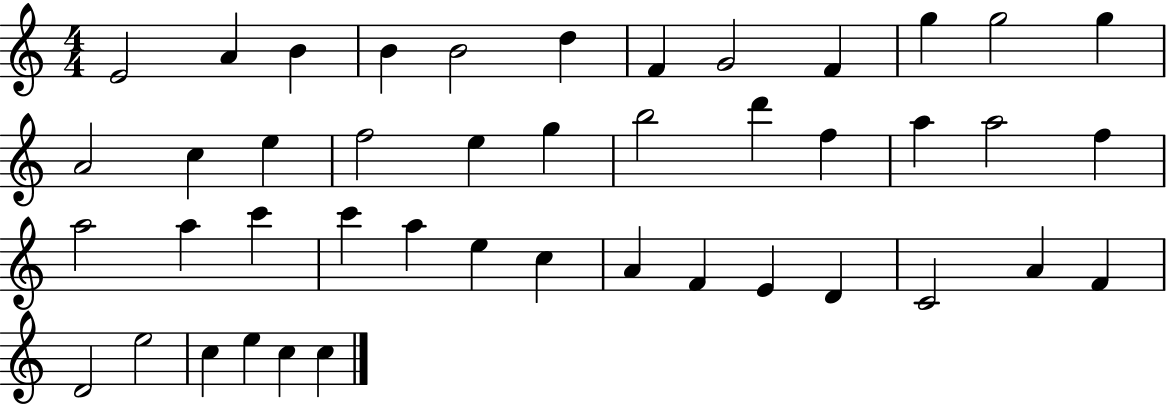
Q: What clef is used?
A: treble